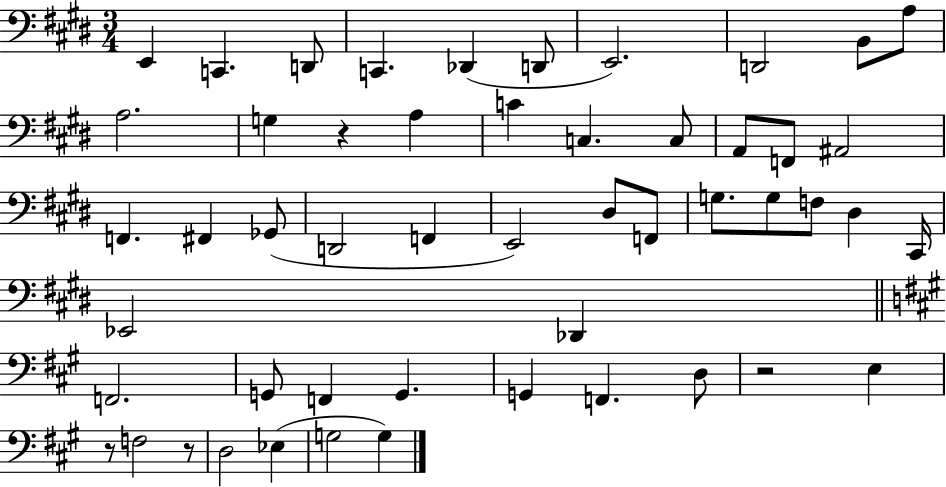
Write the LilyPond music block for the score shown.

{
  \clef bass
  \numericTimeSignature
  \time 3/4
  \key e \major
  e,4 c,4. d,8 | c,4. des,4( d,8 | e,2.) | d,2 b,8 a8 | \break a2. | g4 r4 a4 | c'4 c4. c8 | a,8 f,8 ais,2 | \break f,4. fis,4 ges,8( | d,2 f,4 | e,2) dis8 f,8 | g8. g8 f8 dis4 cis,16 | \break ees,2 des,4 | \bar "||" \break \key a \major f,2. | g,8 f,4 g,4. | g,4 f,4. d8 | r2 e4 | \break r8 f2 r8 | d2 ees4( | g2 g4) | \bar "|."
}